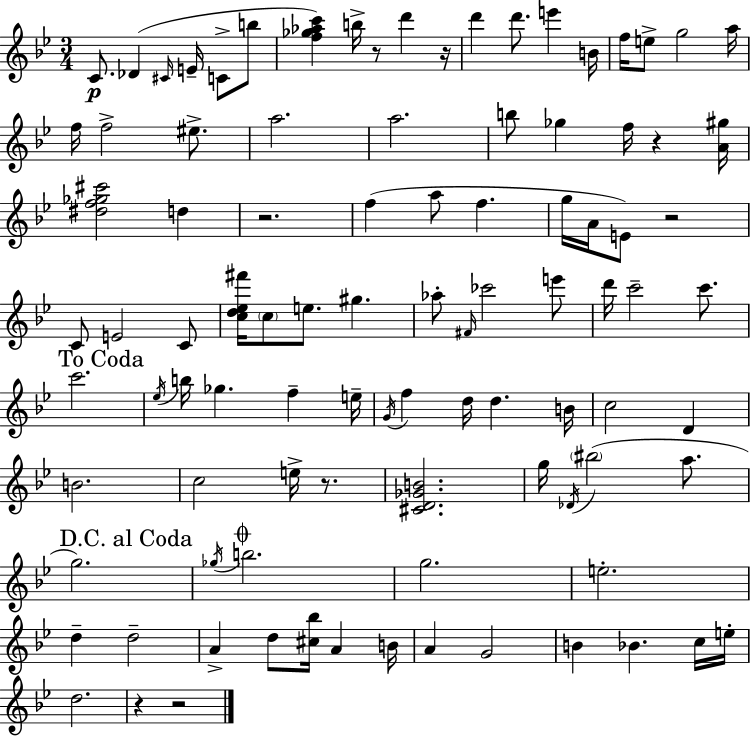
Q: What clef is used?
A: treble